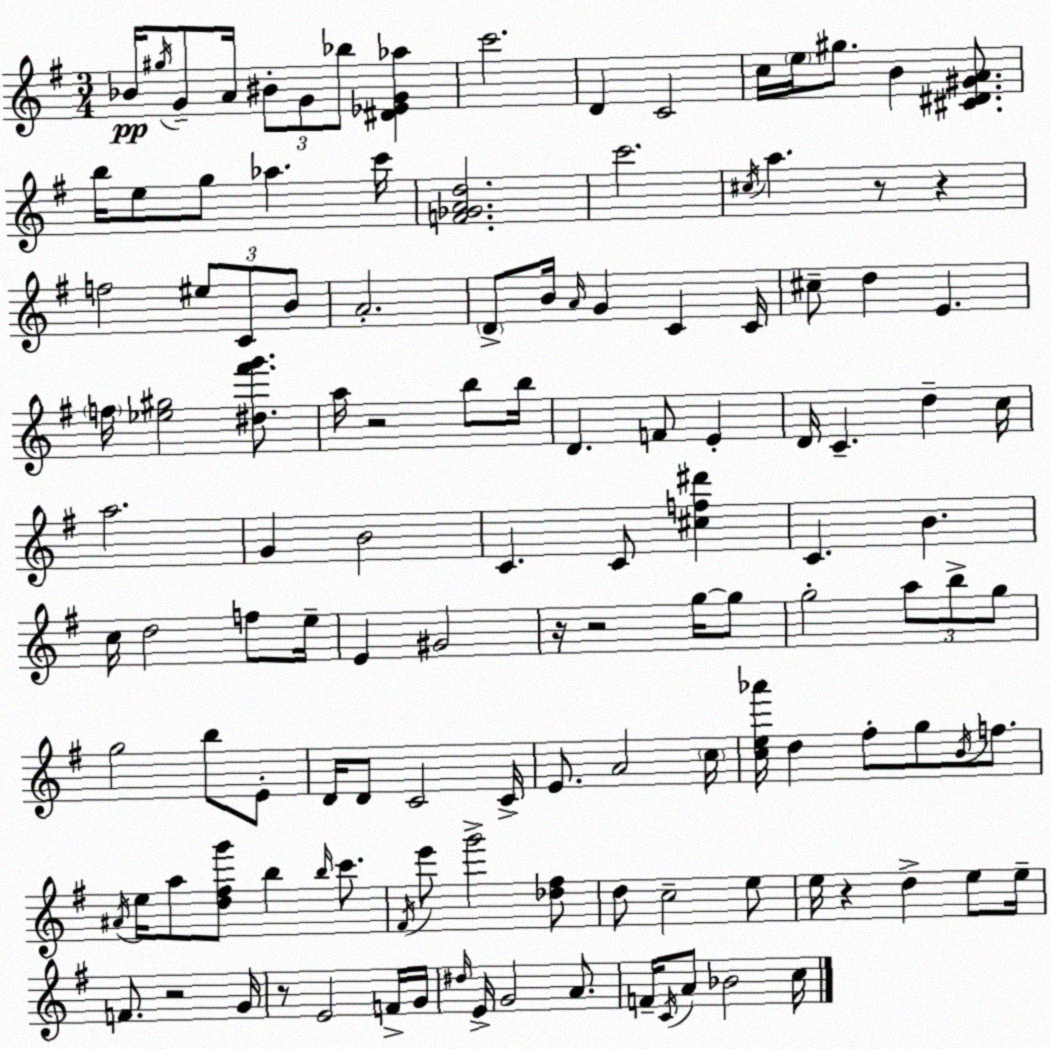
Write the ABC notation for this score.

X:1
T:
M:3/4
L:1/8
K:Em
!pp!_B/2 {/^g/2} !tenuto!=G A/2 (3.^B =G _b [^D_E=G_a]2 | c'6 | D2 C4 | c/2 e/2 ^g3/2 B2 [^C^D^GA]3/2 |
b/2 e g _a3 c'/2 | [=F_GAd]6 | c'6 | {/^c/2} a3 z z2 |
=f4 (3^e C B | .A6 | !accent!D B/2 {A/2} G2 C2 C/2 | !tenuto!^c d2 E3 |
=f/2 [_e^g]4 [^d^f'=g']3/2 | a/2 z4 b b/2 | D3 =F .E2 | D/2 !tenuto!C3 !tenuto!d2 c/2 |
a6 | G2 B4 | C3 C [^c=f^d']2 | C3 B3 |
c/2 d4 =f !tenuto!e/2 | E2 ^G4 | z/2 z4 g/2- g | .g4 (3a !accent!b g |
g4 b .E | D/2 D C4 !accent!C/2 | E3/2 A4 c/2 | [ce_a']/2 d2 .f g {/B/2} =f3/2 |
{/^A/2} e/2 =a [dfg'] b2 {b/2} c'3/2 | {/F/2} e' !accent!g'4 [_df] | d !tenuto!c4 e | e/2 z2 !accent!d2 e !tenuto!e/2 |
=F3/2 z4 G/2 | z E4 !accent!=F/2 G/2 | {^d/2} !accent!E/2 G4 A3/2 | !tenuto!=F/2 {/C/2} A _B4 c/2 |]